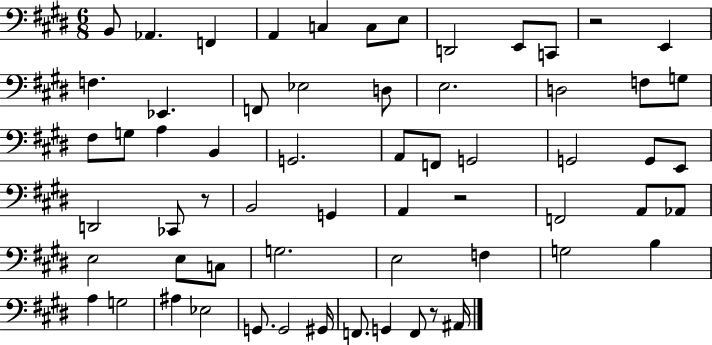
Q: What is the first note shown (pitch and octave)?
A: B2